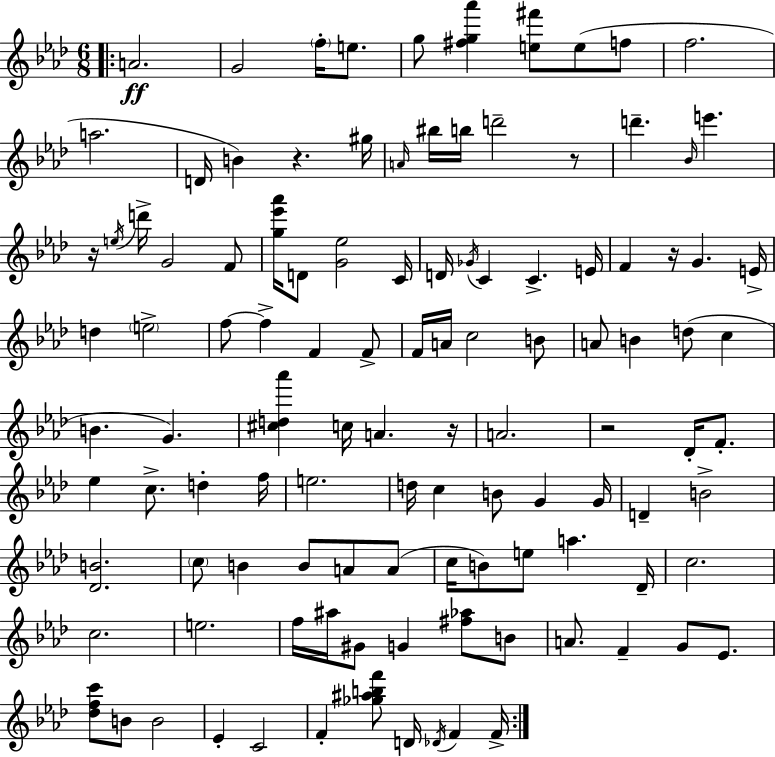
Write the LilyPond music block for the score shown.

{
  \clef treble
  \numericTimeSignature
  \time 6/8
  \key aes \major
  \repeat volta 2 { \bar ".|:" a'2.\ff | g'2 \parenthesize f''16-. e''8. | g''8 <fis'' g'' aes'''>4 <e'' fis'''>8 e''8( f''8 | f''2. | \break a''2. | d'16 b'4) r4. gis''16 | \grace { a'16 } bis''16 b''16 d'''2-- r8 | d'''4.-- \grace { bes'16 } e'''4. | \break r16 \acciaccatura { e''16 } d'''16-> g'2 f'8 | <g'' ees''' aes'''>16 d'8 <g' ees''>2 c'16 | d'16 \acciaccatura { ges'16 } c'4 c'4.-> e'16 | f'4 r16 g'4. e'16-> | \break d''4 \parenthesize e''2-> | f''8~ f''4-> f'4 f'8-> | f'16 a'16 c''2 b'8 | a'8 b'4 d''8( c''4 | \break b'4. g'4.) | <cis'' d'' aes'''>4 c''16 a'4. r16 | a'2. | r2 des'16-. f'8.-. | \break ees''4 c''8.-> d''4-. f''16 | e''2. | d''16 c''4 b'8 g'4 g'16 | d'4-- b'2-> | \break <des' b'>2. | \parenthesize c''8 b'4 b'8 a'8 a'8( | c''16 b'8) e''8 a''4. des'16-- | c''2. | \break c''2. | e''2. | f''16 ais''16 gis'8 g'4 <fis'' aes''>8 b'8 | a'8. f'4-- g'8 ees'8. | \break <des'' f'' c'''>8 b'8 b'2 | ees'4-. c'2 | f'4-. <ges'' ais'' b'' f'''>8 d'16 \acciaccatura { des'16 } f'4 f'16-> | }
}